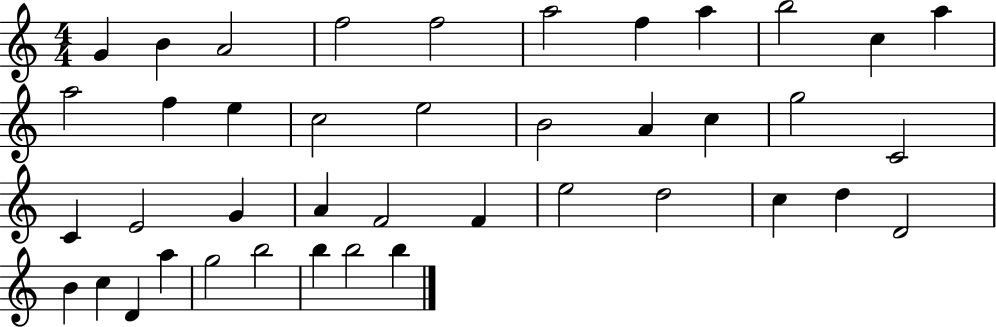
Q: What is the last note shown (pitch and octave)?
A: B5